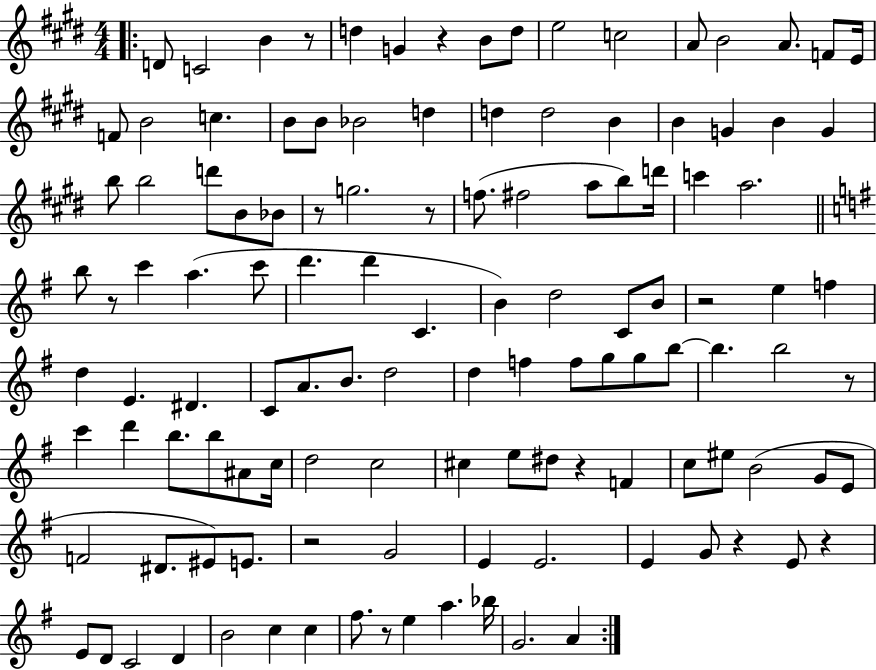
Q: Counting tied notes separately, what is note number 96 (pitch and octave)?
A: E4